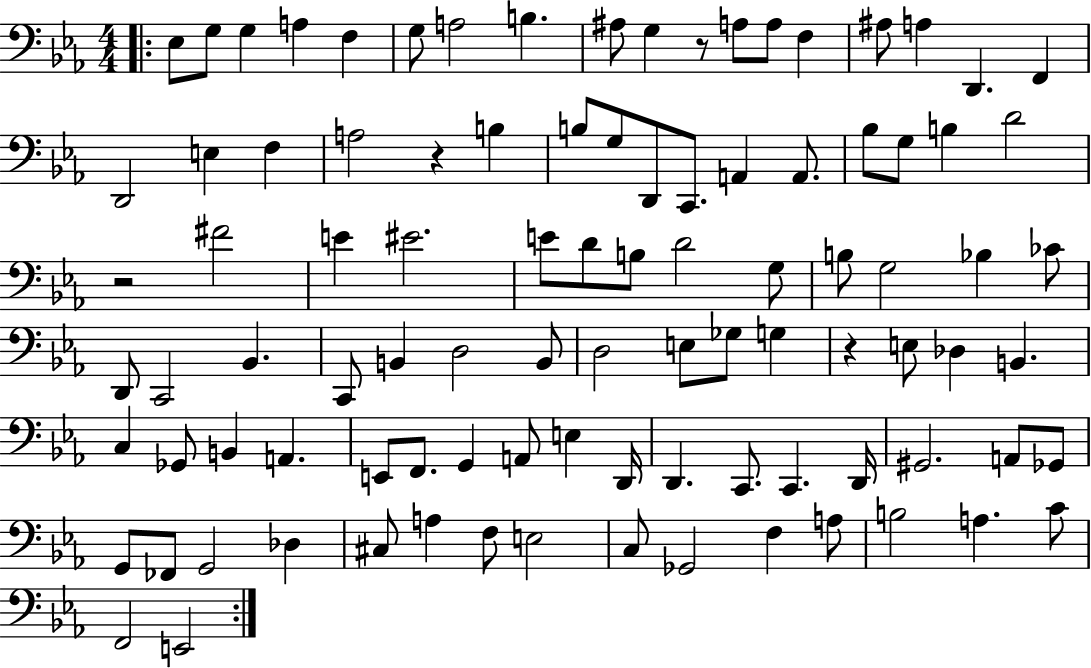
Eb3/e G3/e G3/q A3/q F3/q G3/e A3/h B3/q. A#3/e G3/q R/e A3/e A3/e F3/q A#3/e A3/q D2/q. F2/q D2/h E3/q F3/q A3/h R/q B3/q B3/e G3/e D2/e C2/e. A2/q A2/e. Bb3/e G3/e B3/q D4/h R/h F#4/h E4/q E#4/h. E4/e D4/e B3/e D4/h G3/e B3/e G3/h Bb3/q Cb4/e D2/e C2/h Bb2/q. C2/e B2/q D3/h B2/e D3/h E3/e Gb3/e G3/q R/q E3/e Db3/q B2/q. C3/q Gb2/e B2/q A2/q. E2/e F2/e. G2/q A2/e E3/q D2/s D2/q. C2/e. C2/q. D2/s G#2/h. A2/e Gb2/e G2/e Fb2/e G2/h Db3/q C#3/e A3/q F3/e E3/h C3/e Gb2/h F3/q A3/e B3/h A3/q. C4/e F2/h E2/h